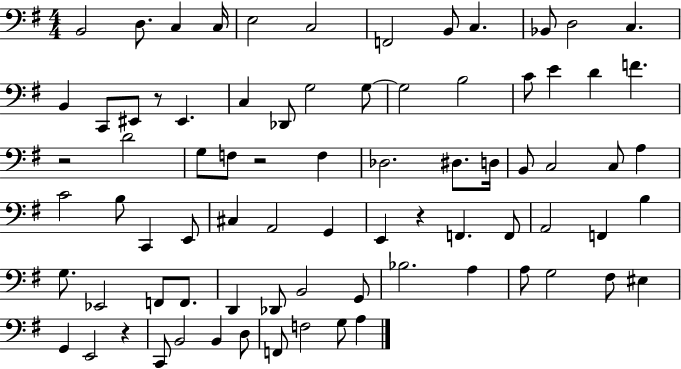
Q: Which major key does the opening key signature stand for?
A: G major